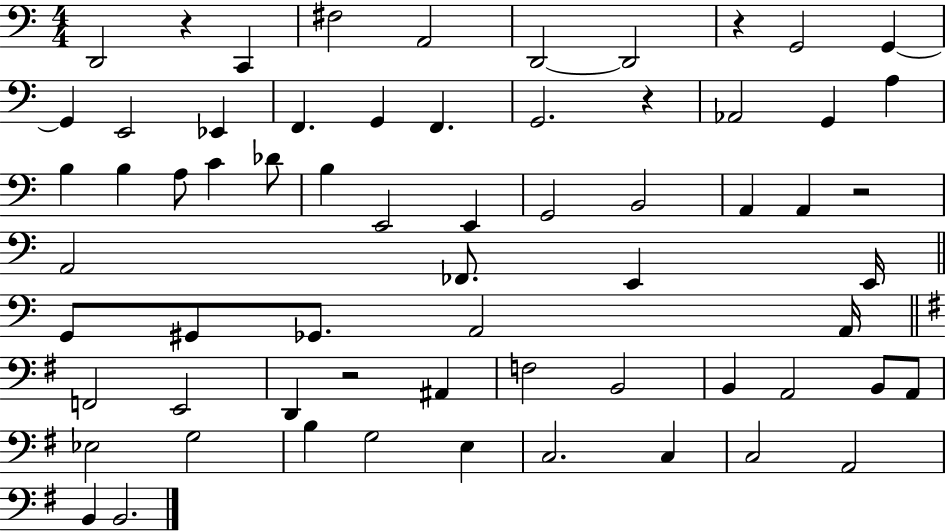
D2/h R/q C2/q F#3/h A2/h D2/h D2/h R/q G2/h G2/q G2/q E2/h Eb2/q F2/q. G2/q F2/q. G2/h. R/q Ab2/h G2/q A3/q B3/q B3/q A3/e C4/q Db4/e B3/q E2/h E2/q G2/h B2/h A2/q A2/q R/h A2/h Fb2/e. E2/q E2/s G2/e G#2/e Gb2/e. A2/h A2/s F2/h E2/h D2/q R/h A#2/q F3/h B2/h B2/q A2/h B2/e A2/e Eb3/h G3/h B3/q G3/h E3/q C3/h. C3/q C3/h A2/h B2/q B2/h.